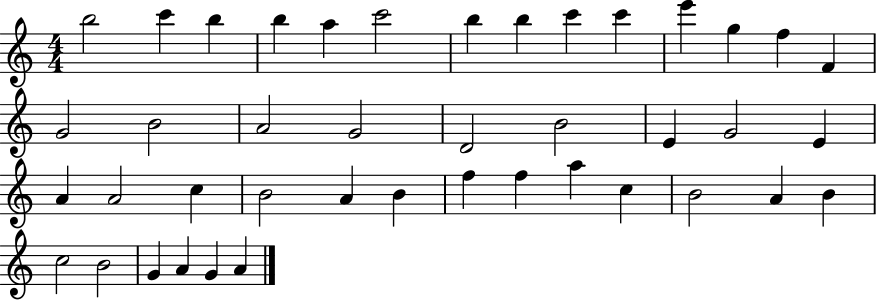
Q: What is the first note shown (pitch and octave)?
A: B5